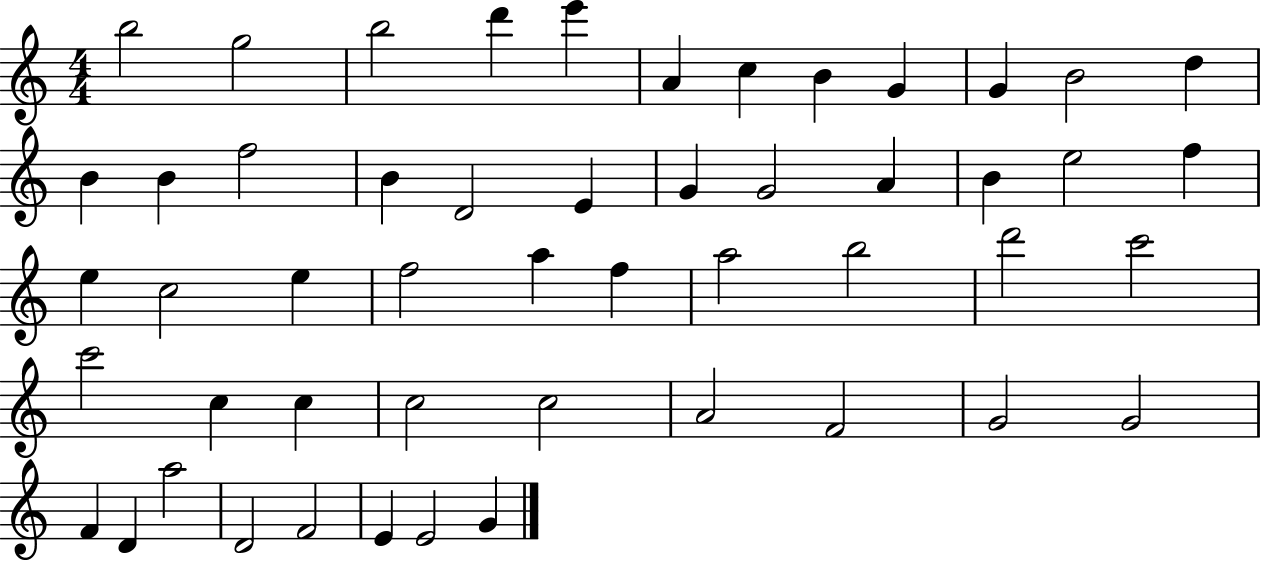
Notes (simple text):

B5/h G5/h B5/h D6/q E6/q A4/q C5/q B4/q G4/q G4/q B4/h D5/q B4/q B4/q F5/h B4/q D4/h E4/q G4/q G4/h A4/q B4/q E5/h F5/q E5/q C5/h E5/q F5/h A5/q F5/q A5/h B5/h D6/h C6/h C6/h C5/q C5/q C5/h C5/h A4/h F4/h G4/h G4/h F4/q D4/q A5/h D4/h F4/h E4/q E4/h G4/q